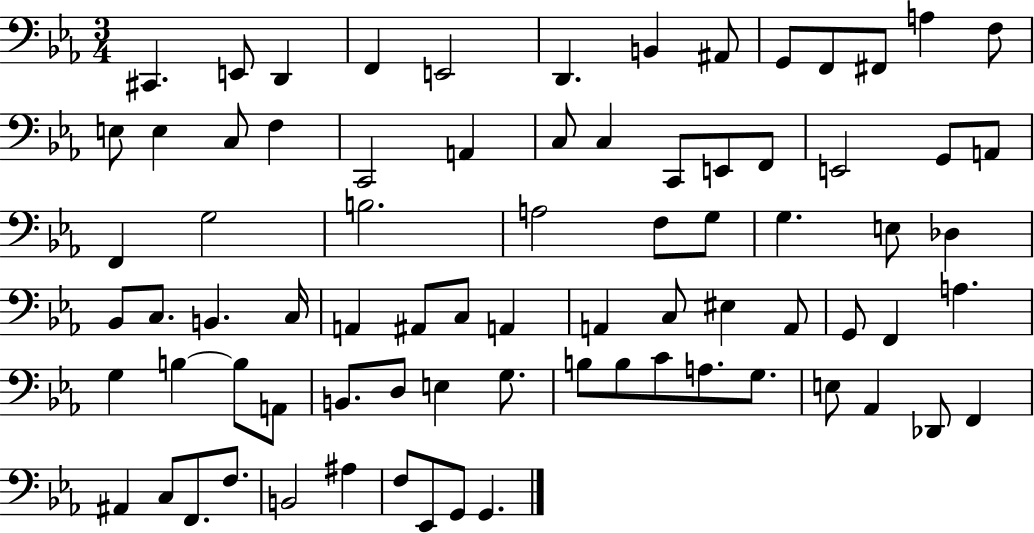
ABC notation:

X:1
T:
M:3/4
L:1/8
K:Eb clef=bass
^C,,3 =E,, D,,2 | F,,2 =E,,4 | D,,3 =B,,2 ^A,, | G,, F,, ^F,, =A,2 =F, |
=E, =E,2 C, F,2 | C,,4 =A,,2 | C, C,2 C,, =E,, F,, | =E,,4 G,, =A,, |
F,,2 G,4 | =B,6 | =A,4 F, G, | G,3 =E, _D,2 |
B,, C,3/2 =B,,3 C,/2 | =A,,2 ^A,, C, =A,,2 | =A,,2 C, ^E,2 =A,, | G,, F,,2 =A,3 |
G,2 =B,2- =B, =A,, | =B,,3/2 D, =E,2 G,3/2 | =B, =B, C =A,3/2 G,3/2 | =E, A,,2 _D,, F,,2 |
^A,,2 C, F,,3/2 F,3/2 | =B,,4 ^A,2 | F, E,, G,, G,,3 |]